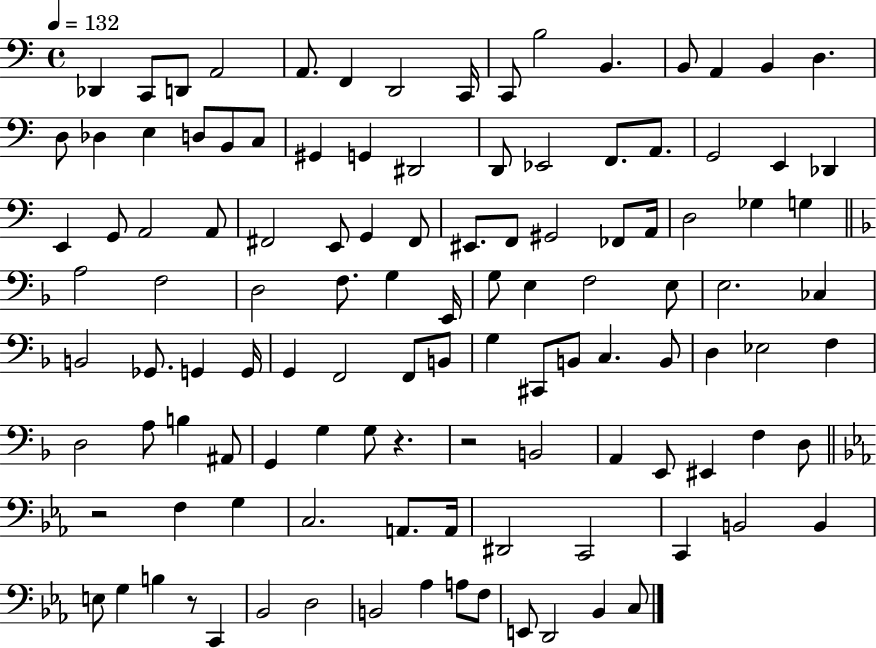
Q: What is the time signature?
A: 4/4